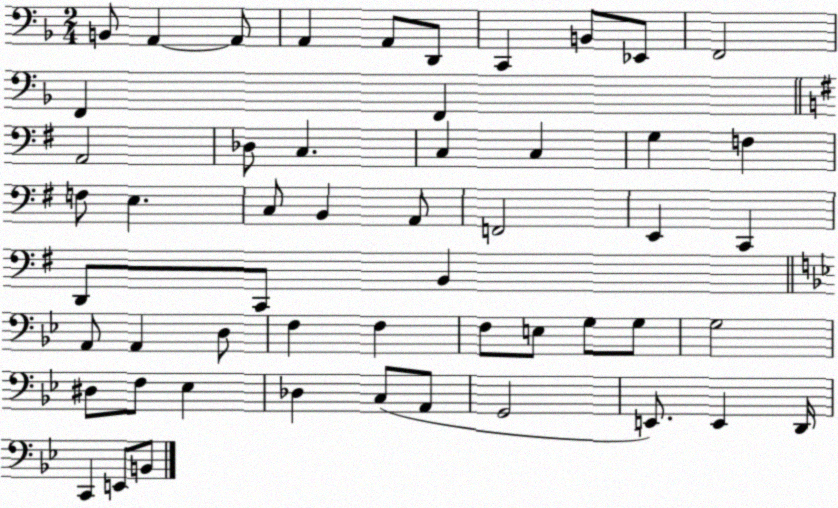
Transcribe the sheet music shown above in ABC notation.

X:1
T:
M:2/4
L:1/8
K:F clef=bass
=B,, A,,2- A,, | A,,2 A,, D,, | C,,2 =B,, _E,, | F,,4 |
F,,2 F,,2 ||
K:G clef=bass
A,,4 | _D, C,3 | C,2 C,2 | G,2 =F,2 |
=F, E,3 | C, B,,2 A,, | =F,,4 | E,,2 C,,2 |
D,, C,, B,,2 ||
K:Gm clef=bass
A,, A,,2 D, | F,2 F,2 | F, =E, G, G, | G,4 |
^D, F, E,2 | _D,2 (C, A,, | G,,4 | =E,,3/2) =E,,2 D,,/2 |
C,,2 =E,, =B,, |]